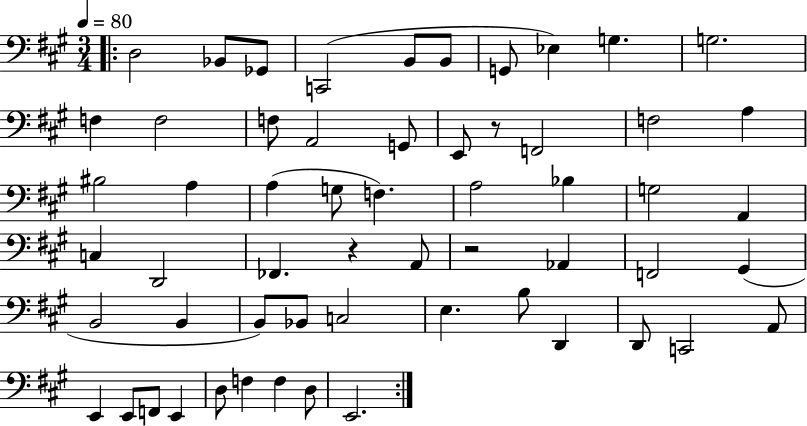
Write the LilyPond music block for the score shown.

{
  \clef bass
  \numericTimeSignature
  \time 3/4
  \key a \major
  \tempo 4 = 80
  \repeat volta 2 { \bar ".|:" d2 bes,8 ges,8 | c,2( b,8 b,8 | g,8 ees4) g4. | g2. | \break f4 f2 | f8 a,2 g,8 | e,8 r8 f,2 | f2 a4 | \break bis2 a4 | a4( g8 f4.) | a2 bes4 | g2 a,4 | \break c4 d,2 | fes,4. r4 a,8 | r2 aes,4 | f,2 gis,4( | \break b,2 b,4 | b,8) bes,8 c2 | e4. b8 d,4 | d,8 c,2 a,8 | \break e,4 e,8 f,8 e,4 | d8 f4 f4 d8 | e,2. | }
}